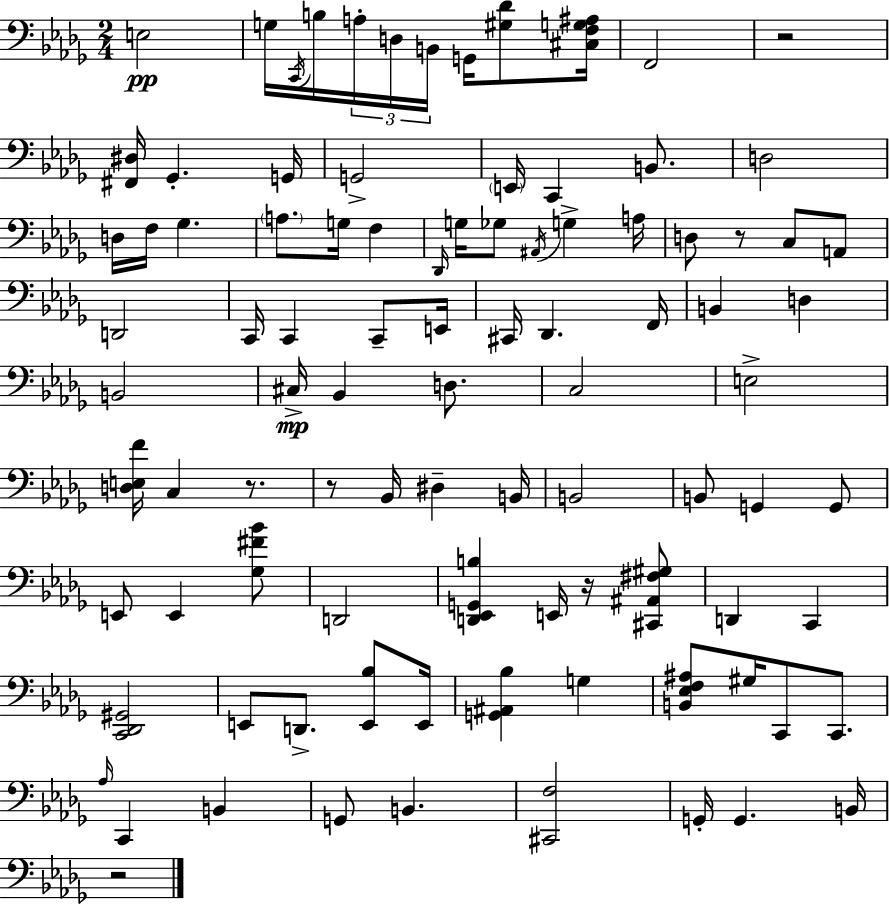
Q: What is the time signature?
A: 2/4